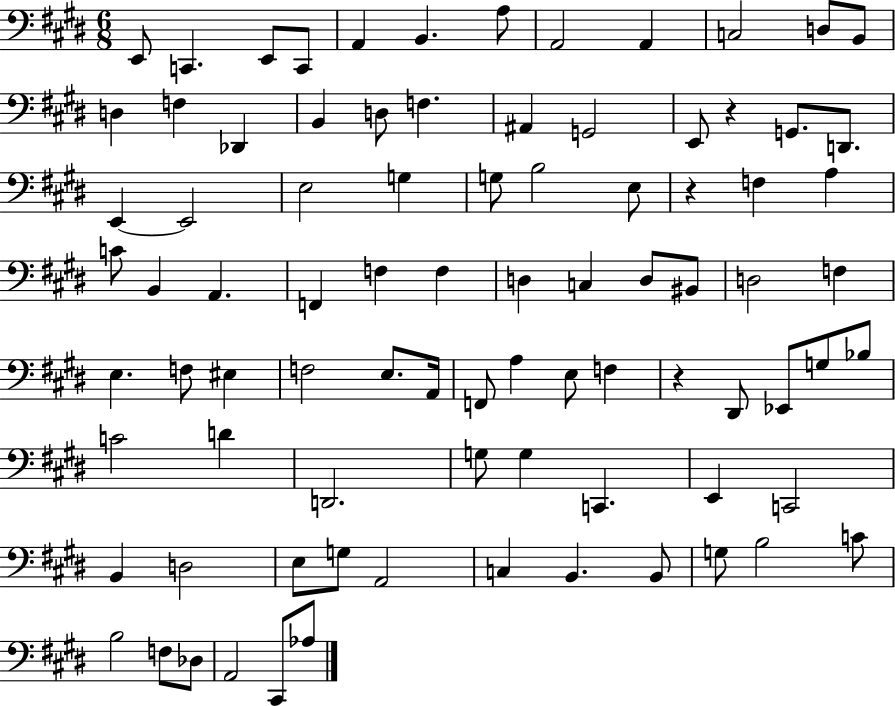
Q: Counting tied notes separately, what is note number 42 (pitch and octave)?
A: B#2